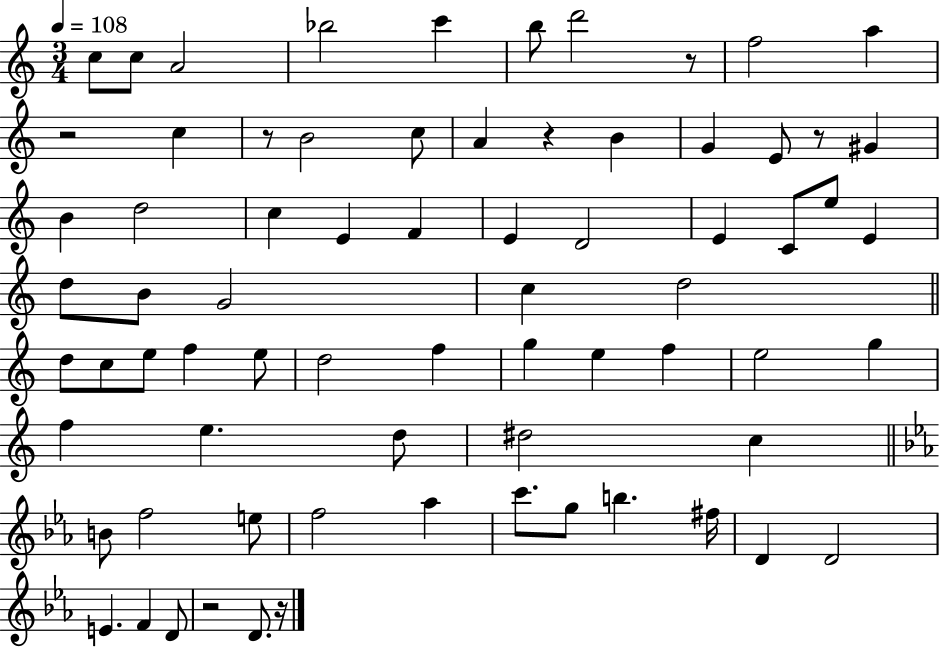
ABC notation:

X:1
T:
M:3/4
L:1/8
Q:1/4=108
K:C
c c A4 | _b4 c'2 | b d'4 z | f4 a2 |
z4 c2 | z B4 c | A2 z2 B2 | G2 E z ^G2 |
B2 d4 | c2 E2 F2 | E2 D4 | E2 C e E2 |
d B G4 | c2 d4 ||
K:C
d c e f2 e | d4 f2 | g2 e2 f2 | e4 g2 |
f2 e3 d | ^d4 c2 ||
K:Cm
=B f4 =e | f4 a2 | c'3/2 g =b3 ^f/2 | D2 D4 |
=E3 F2 D | z4 D3/2 z/2 |]